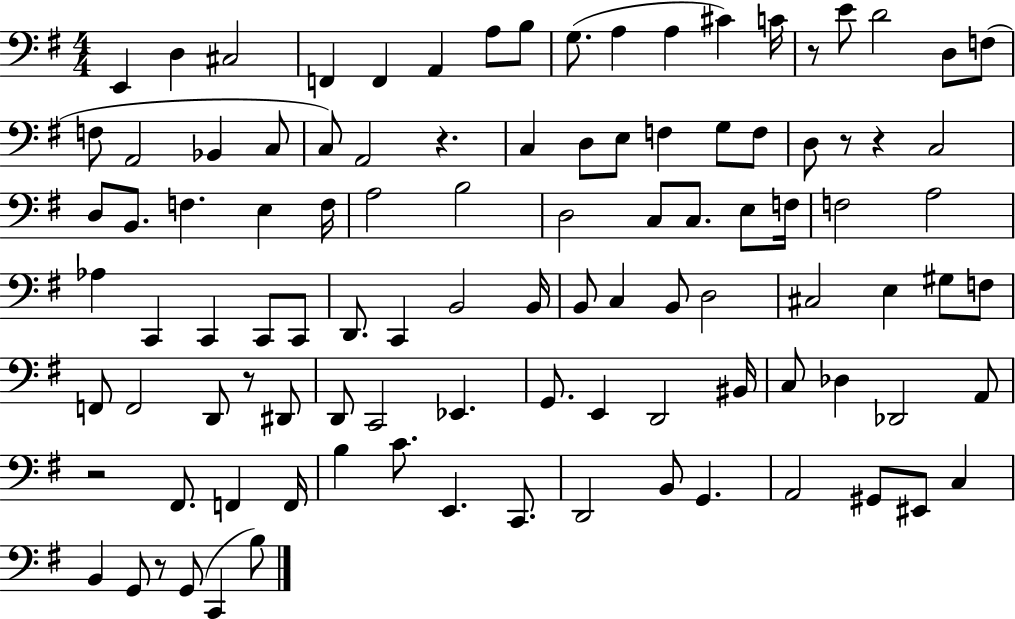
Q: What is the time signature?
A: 4/4